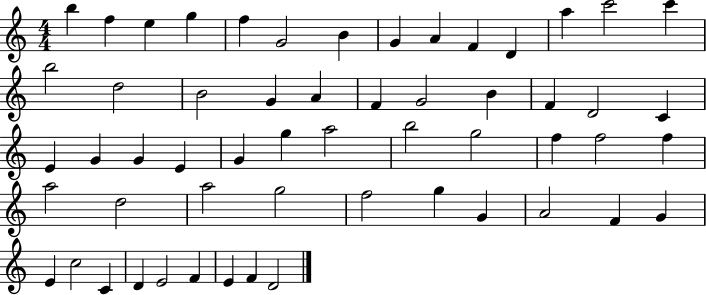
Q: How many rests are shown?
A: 0